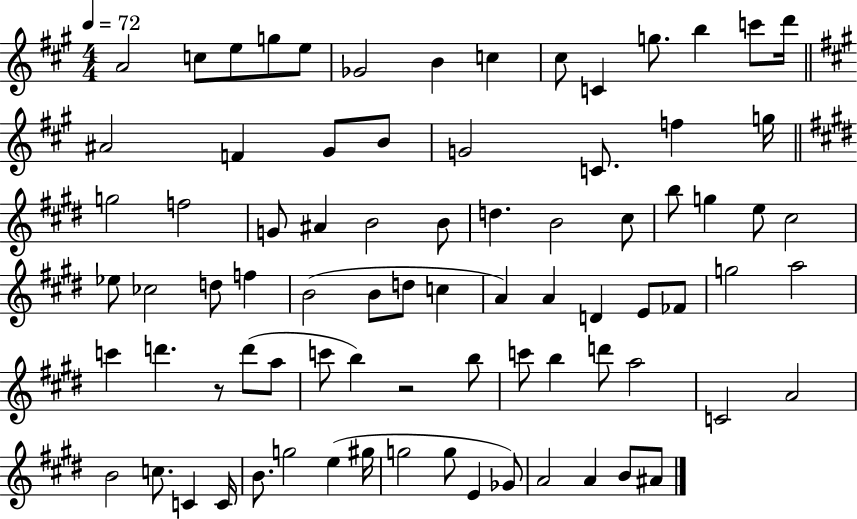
A4/h C5/e E5/e G5/e E5/e Gb4/h B4/q C5/q C#5/e C4/q G5/e. B5/q C6/e D6/s A#4/h F4/q G#4/e B4/e G4/h C4/e. F5/q G5/s G5/h F5/h G4/e A#4/q B4/h B4/e D5/q. B4/h C#5/e B5/e G5/q E5/e C#5/h Eb5/e Cb5/h D5/e F5/q B4/h B4/e D5/e C5/q A4/q A4/q D4/q E4/e Fb4/e G5/h A5/h C6/q D6/q. R/e D6/e A5/e C6/e B5/q R/h B5/e C6/e B5/q D6/e A5/h C4/h A4/h B4/h C5/e. C4/q C4/s B4/e. G5/h E5/q G#5/s G5/h G5/e E4/q Gb4/e A4/h A4/q B4/e A#4/e